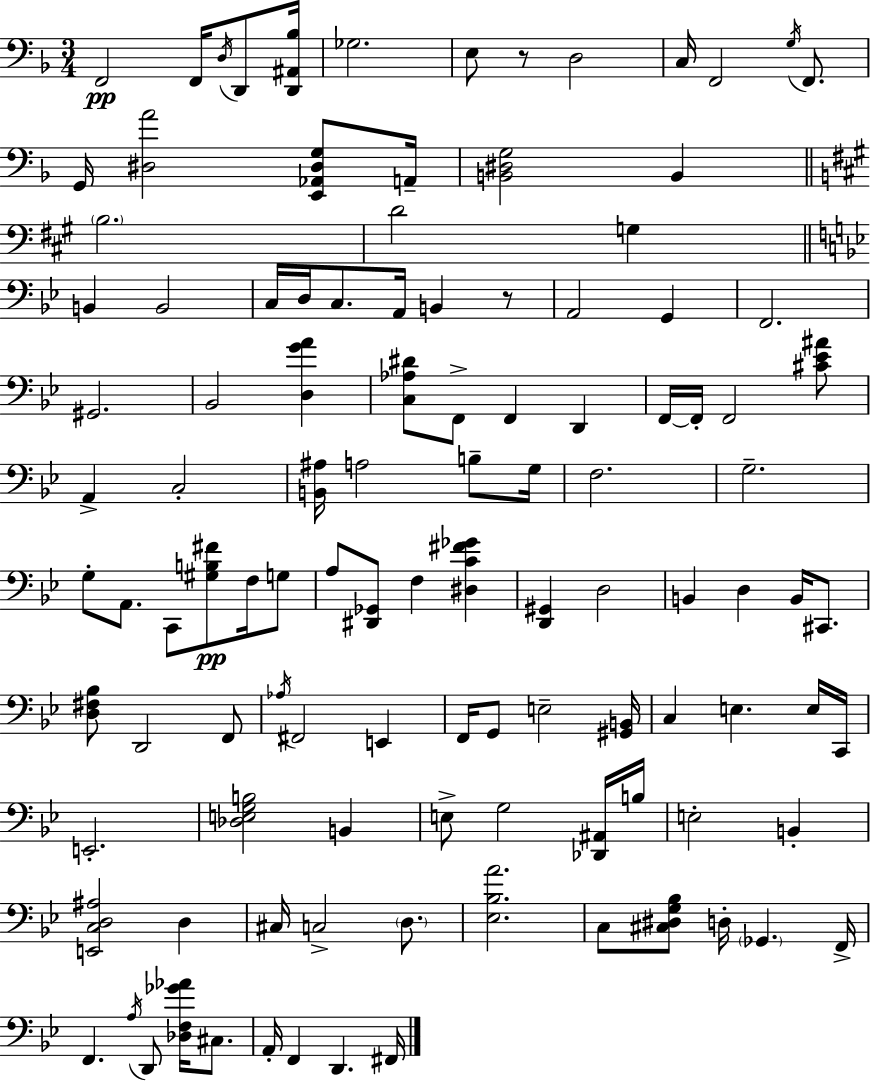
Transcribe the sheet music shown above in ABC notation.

X:1
T:
M:3/4
L:1/8
K:F clef=bass
!pp!F,,4 F,,/2 {/D,/2} D,, [D,,^A,,B,]/2 | _G,6 | E, z D,4 | C,/2 F,,4 {/G,/2} F,,3/2 |
G,,/2 [^D,A]4 [E,,_A,,^D,G,] !tenuto!=A,,/2 | [=B,,^D,G,]4 =B,,2 ||
K:A clef=bass
B,6 | D4 =G,2 ||
K:Bb clef=bass
=B,,2 =B,,4 | C,/2 D,/2 C,3/2 A,,/2 =B,,2 z | A,,4 G,,2 | F,,6 |
^G,,6 | B,,4 [D,GA]2 | [C,_A,^D] !accent!F,, F,,2 =D,,2 | F,,/2- .F,,/2 F,,4 [^CE^A] |
!accent!A,,2 .C,4 | [=B,,^A,]/2 =A,4 !tenuto!=B, G,/2 | F,6 | !tenuto!G,6 |
.G, A,,3/2 C,, !pp![^G,=B,^F] =F,/2 =G, | A, [^D,,_G,,] F,2 [^D,C^F_G]2 | [D,,^G,,]2 D,4 | =B,,2 D,2 =B,,/2 ^C,,3/2 |
[D,^F,B,] D,,4 =F,, | {/_A,/2} ^F,,4 =E,,2 | F,,/2 G,, !tenuto!=E,4 [^G,,=B,,]/2 | C,2 =E,3 =E,/2 C,,/2 |
.=E,,6 | [_D,=E,G,=B,]4 =B,,2 | !accent!=E, G,4 [_D,,^A,,]/2 =B,/2 | .=E,4 .=B,,2 |
[=E,,C,D,^A,]4 D,2 | ^C,/2 !accent!=C,4 D,3/2 | [E,B,A]6 | C, [^C,^D,G,B,] .=D,/2 _G,,3 !accent!F,,/2 |
F,,3 {/A,/2} D,, [_D,F,_G_A]/2 ^C,3/2 | .A,,/2 F,,2 D,,3 ^F,,/2 |]